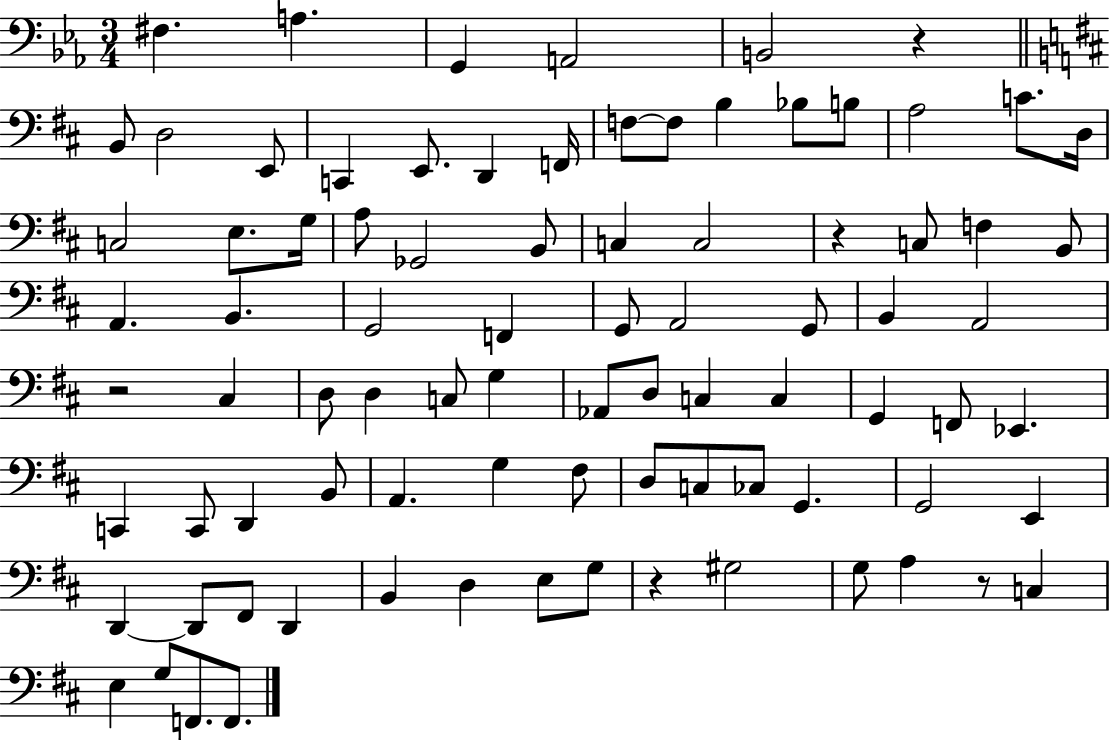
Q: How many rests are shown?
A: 5